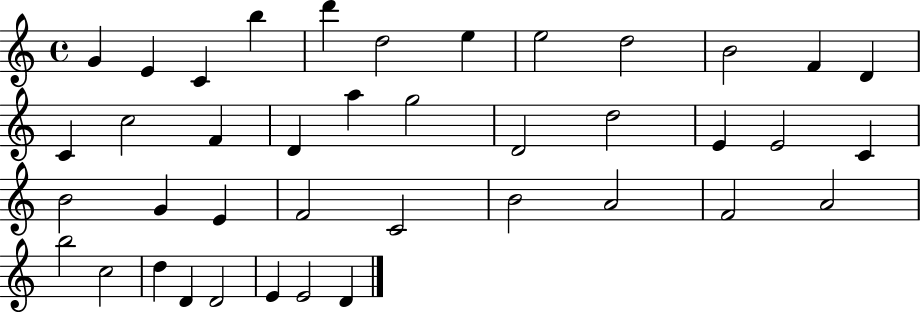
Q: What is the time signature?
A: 4/4